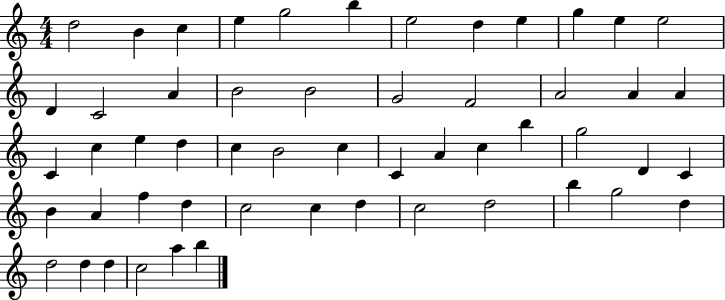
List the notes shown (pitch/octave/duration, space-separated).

D5/h B4/q C5/q E5/q G5/h B5/q E5/h D5/q E5/q G5/q E5/q E5/h D4/q C4/h A4/q B4/h B4/h G4/h F4/h A4/h A4/q A4/q C4/q C5/q E5/q D5/q C5/q B4/h C5/q C4/q A4/q C5/q B5/q G5/h D4/q C4/q B4/q A4/q F5/q D5/q C5/h C5/q D5/q C5/h D5/h B5/q G5/h D5/q D5/h D5/q D5/q C5/h A5/q B5/q